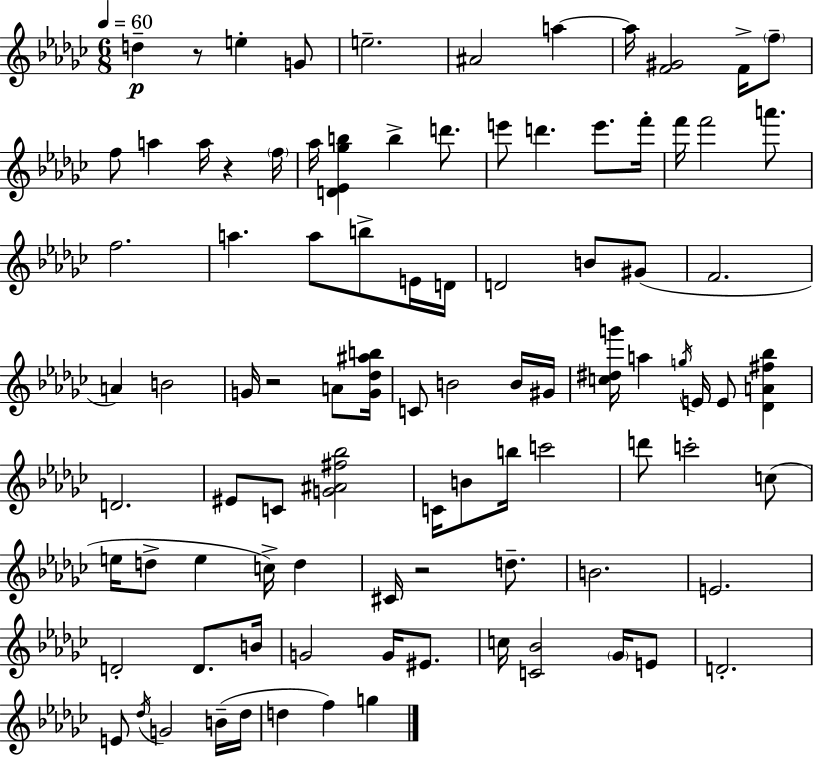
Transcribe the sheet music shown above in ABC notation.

X:1
T:
M:6/8
L:1/8
Q:1/4=60
K:Ebm
!p!!tenuto!=d2 z .=e2 =G | !tenuto!=e6 | ^A4 =a2- | =a/2 [F^G]4 !accent!F/2 !tenuto!f |
f =a2 =a/2 z2 f/2 | a/2 [=DEg=b]2 !accent!=b2 =d'3/2 | =e' =d'3 =e'3/2 .f'/2 | f'/2 f'4 =a'3/2 |
f6 | =a3 =a !accent!=b =E/2 =D/2 | =D4 =B (^G | F6 |
=A2) =B4 | =G/2 z4 =A [=Gd^a=b]/2 | =C =B4 =B/2 ^G/2 | [=c^d=g']/2 =a2 {/=g/2} =E/2 =E [_D=A^fb]2 |
=D6 | ^E =C [=G^A^fb]4 | =C/2 =B =b/2 =c'4 | =d' .=c'4 (=c |
=e/2 !accent!=d =e2 !accent!=c/2) =d2 | ^C/2 z4 !tenuto!=d3/2 | =B6 | =E6 |
.=D4 =D3/2 =B/2 | =G4 =G/2 ^E3/2 | =c/2 [=CB]4 G/2 =E | .=D6 |
=E {/d/2} =G4 (!tenuto!=B/2 d/2 | =d2 f2) =g2 |]